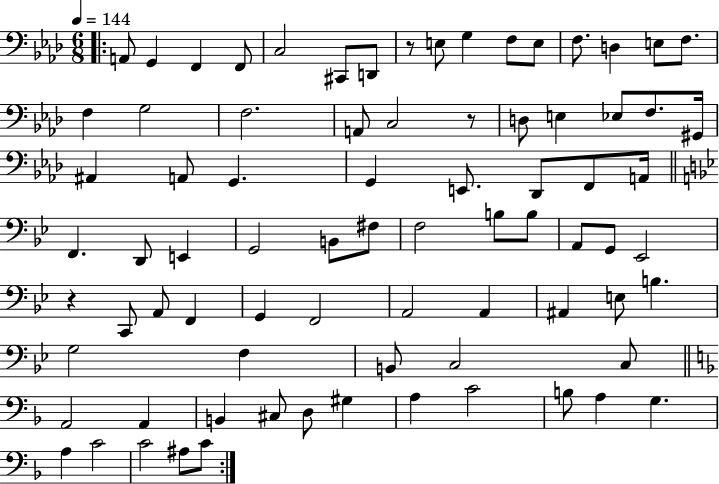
{
  \clef bass
  \numericTimeSignature
  \time 6/8
  \key aes \major
  \tempo 4 = 144
  \repeat volta 2 { \bar ".|:" a,8 g,4 f,4 f,8 | c2 cis,8 d,8 | r8 e8 g4 f8 e8 | f8. d4 e8 f8. | \break f4 g2 | f2. | a,8 c2 r8 | d8 e4 ees8 f8. gis,16 | \break ais,4 a,8 g,4. | g,4 e,8. des,8 f,8 a,16 | \bar "||" \break \key bes \major f,4. d,8 e,4 | g,2 b,8 fis8 | f2 b8 b8 | a,8 g,8 ees,2 | \break r4 c,8 a,8 f,4 | g,4 f,2 | a,2 a,4 | ais,4 e8 b4. | \break g2 f4 | b,8 c2 c8 | \bar "||" \break \key f \major a,2 a,4 | b,4 cis8 d8 gis4 | a4 c'2 | b8 a4 g4. | \break a4 c'2 | c'2 ais8 c'8 | }
}